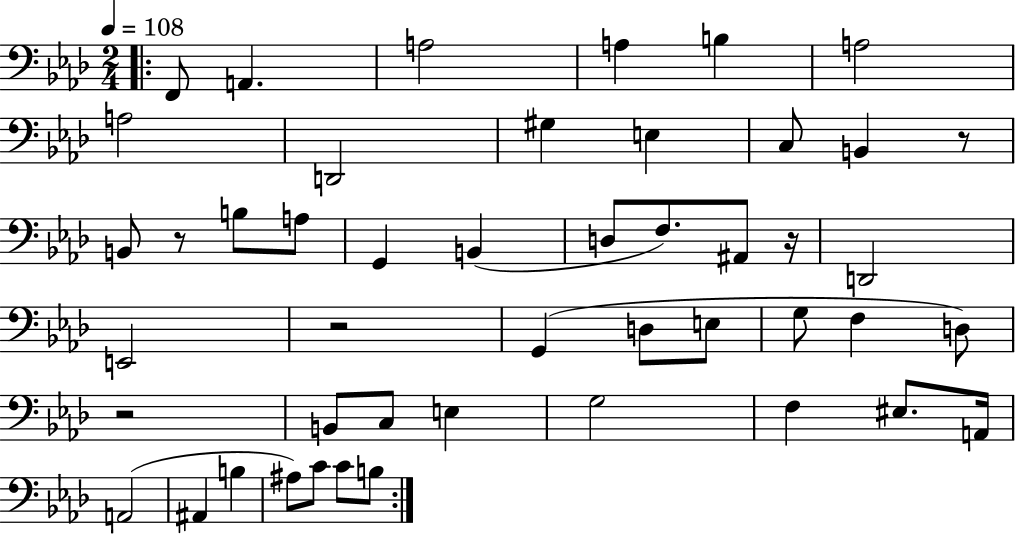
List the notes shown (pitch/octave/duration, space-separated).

F2/e A2/q. A3/h A3/q B3/q A3/h A3/h D2/h G#3/q E3/q C3/e B2/q R/e B2/e R/e B3/e A3/e G2/q B2/q D3/e F3/e. A#2/e R/s D2/h E2/h R/h G2/q D3/e E3/e G3/e F3/q D3/e R/h B2/e C3/e E3/q G3/h F3/q E#3/e. A2/s A2/h A#2/q B3/q A#3/e C4/e C4/e B3/e